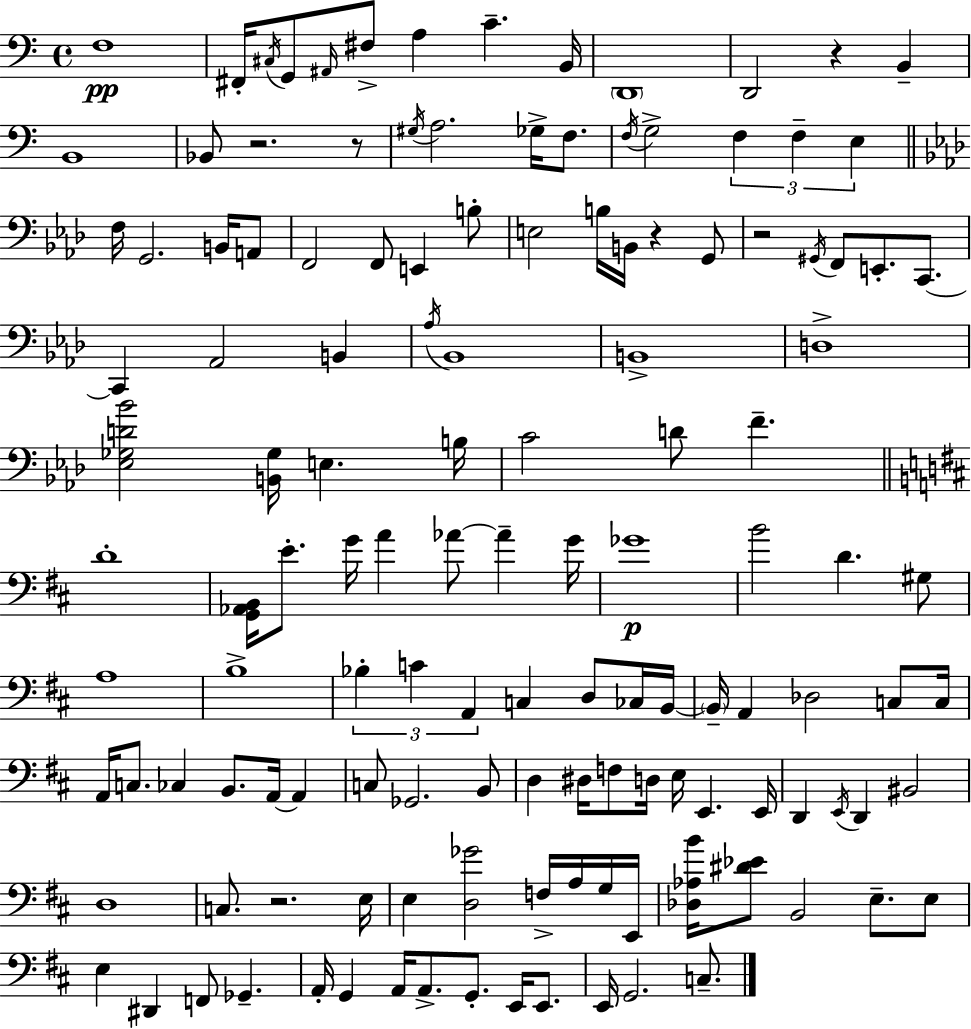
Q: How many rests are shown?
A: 6